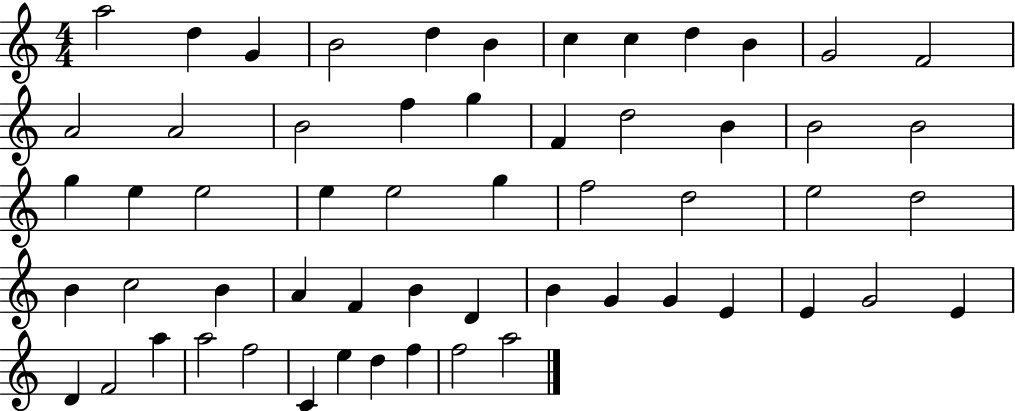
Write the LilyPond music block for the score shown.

{
  \clef treble
  \numericTimeSignature
  \time 4/4
  \key c \major
  a''2 d''4 g'4 | b'2 d''4 b'4 | c''4 c''4 d''4 b'4 | g'2 f'2 | \break a'2 a'2 | b'2 f''4 g''4 | f'4 d''2 b'4 | b'2 b'2 | \break g''4 e''4 e''2 | e''4 e''2 g''4 | f''2 d''2 | e''2 d''2 | \break b'4 c''2 b'4 | a'4 f'4 b'4 d'4 | b'4 g'4 g'4 e'4 | e'4 g'2 e'4 | \break d'4 f'2 a''4 | a''2 f''2 | c'4 e''4 d''4 f''4 | f''2 a''2 | \break \bar "|."
}